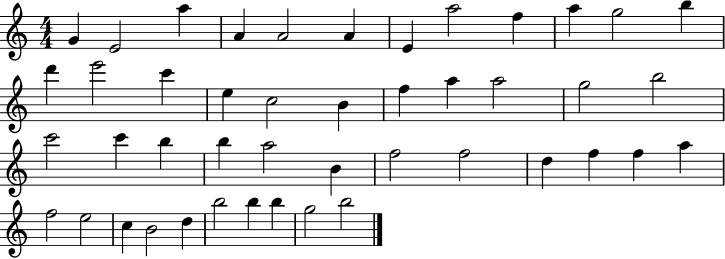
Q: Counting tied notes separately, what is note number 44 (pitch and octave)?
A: G5